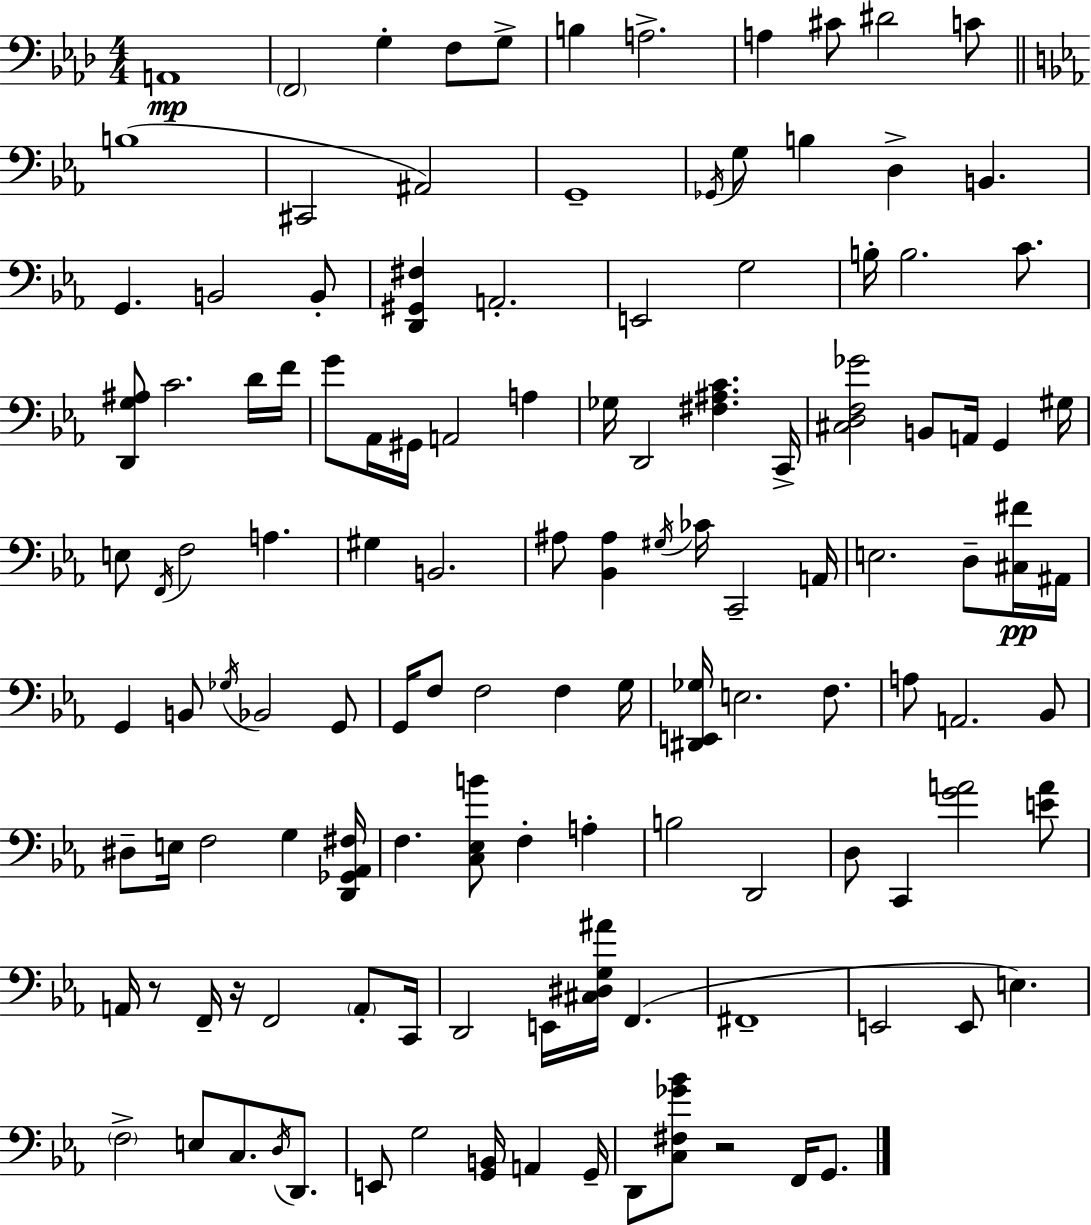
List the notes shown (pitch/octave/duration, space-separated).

A2/w F2/h G3/q F3/e G3/e B3/q A3/h. A3/q C#4/e D#4/h C4/e B3/w C#2/h A#2/h G2/w {Gb2/s} G3/e B3/q D3/q B2/q. G2/q. B2/h B2/e [D2,G#2,F#3]/q A2/h. E2/h G3/h B3/s B3/h. C4/e. [D2,G3,A#3]/e C4/h. D4/s F4/s G4/e Ab2/s G#2/s A2/h A3/q Gb3/s D2/h [F#3,A#3,C4]/q. C2/s [C#3,D3,F3,Gb4]/h B2/e A2/s G2/q G#3/s E3/e {F2/s} F3/h A3/q. G#3/q B2/h. A#3/e [Bb2,A#3]/q {G#3/s} Cb4/s C2/h A2/s E3/h. D3/e [C#3,F#4]/s A#2/s G2/q B2/e {Gb3/s} Bb2/h G2/e G2/s F3/e F3/h F3/q G3/s [D#2,E2,Gb3]/s E3/h. F3/e. A3/e A2/h. Bb2/e D#3/e E3/s F3/h G3/q [D2,Gb2,Ab2,F#3]/s F3/q. [C3,Eb3,B4]/e F3/q A3/q B3/h D2/h D3/e C2/q [G4,A4]/h [E4,A4]/e A2/s R/e F2/s R/s F2/h A2/e C2/s D2/h E2/s [C#3,D#3,G3,A#4]/s F2/q. F#2/w E2/h E2/e E3/q. F3/h E3/e C3/e. {D3/s} D2/e. E2/e G3/h [G2,B2]/s A2/q G2/s D2/e [C3,F#3,Gb4,Bb4]/e R/h F2/s G2/e.